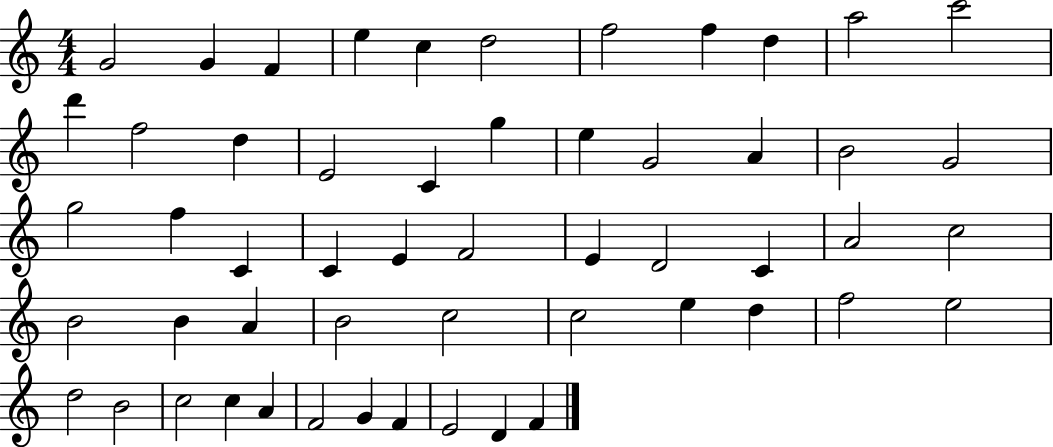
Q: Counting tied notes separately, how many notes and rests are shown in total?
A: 54